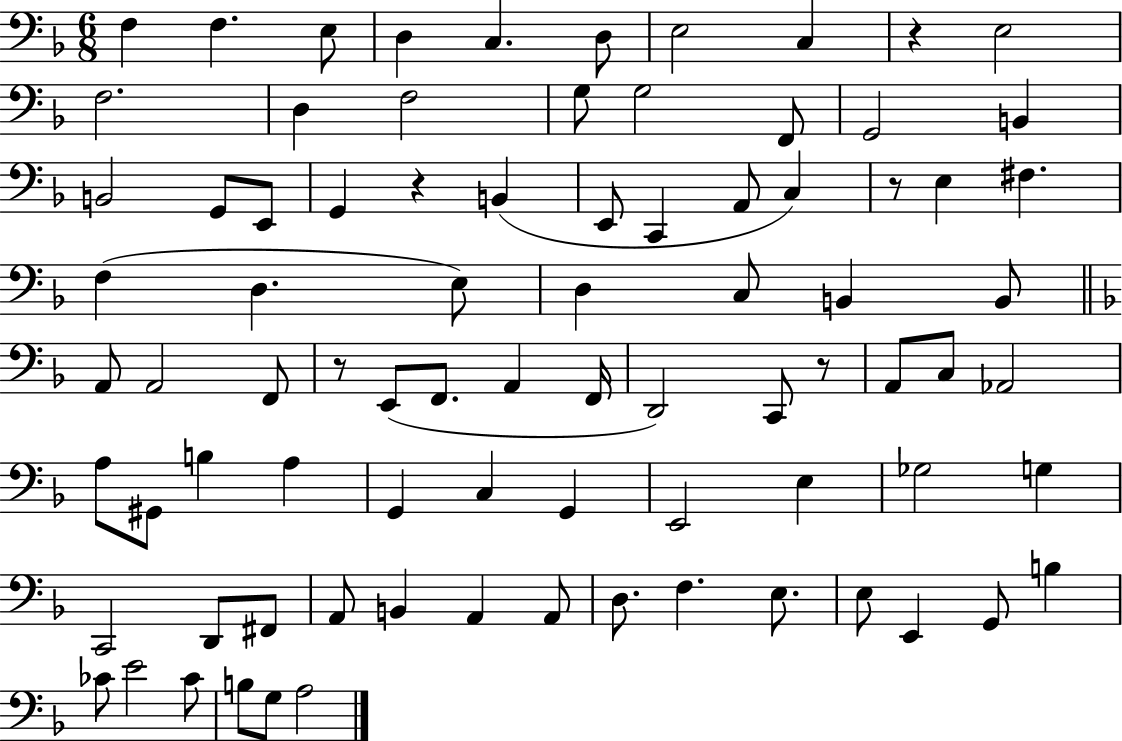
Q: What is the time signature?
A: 6/8